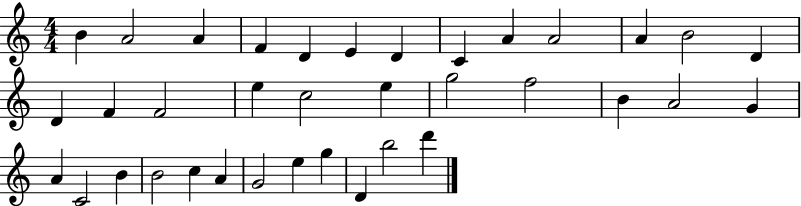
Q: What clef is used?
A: treble